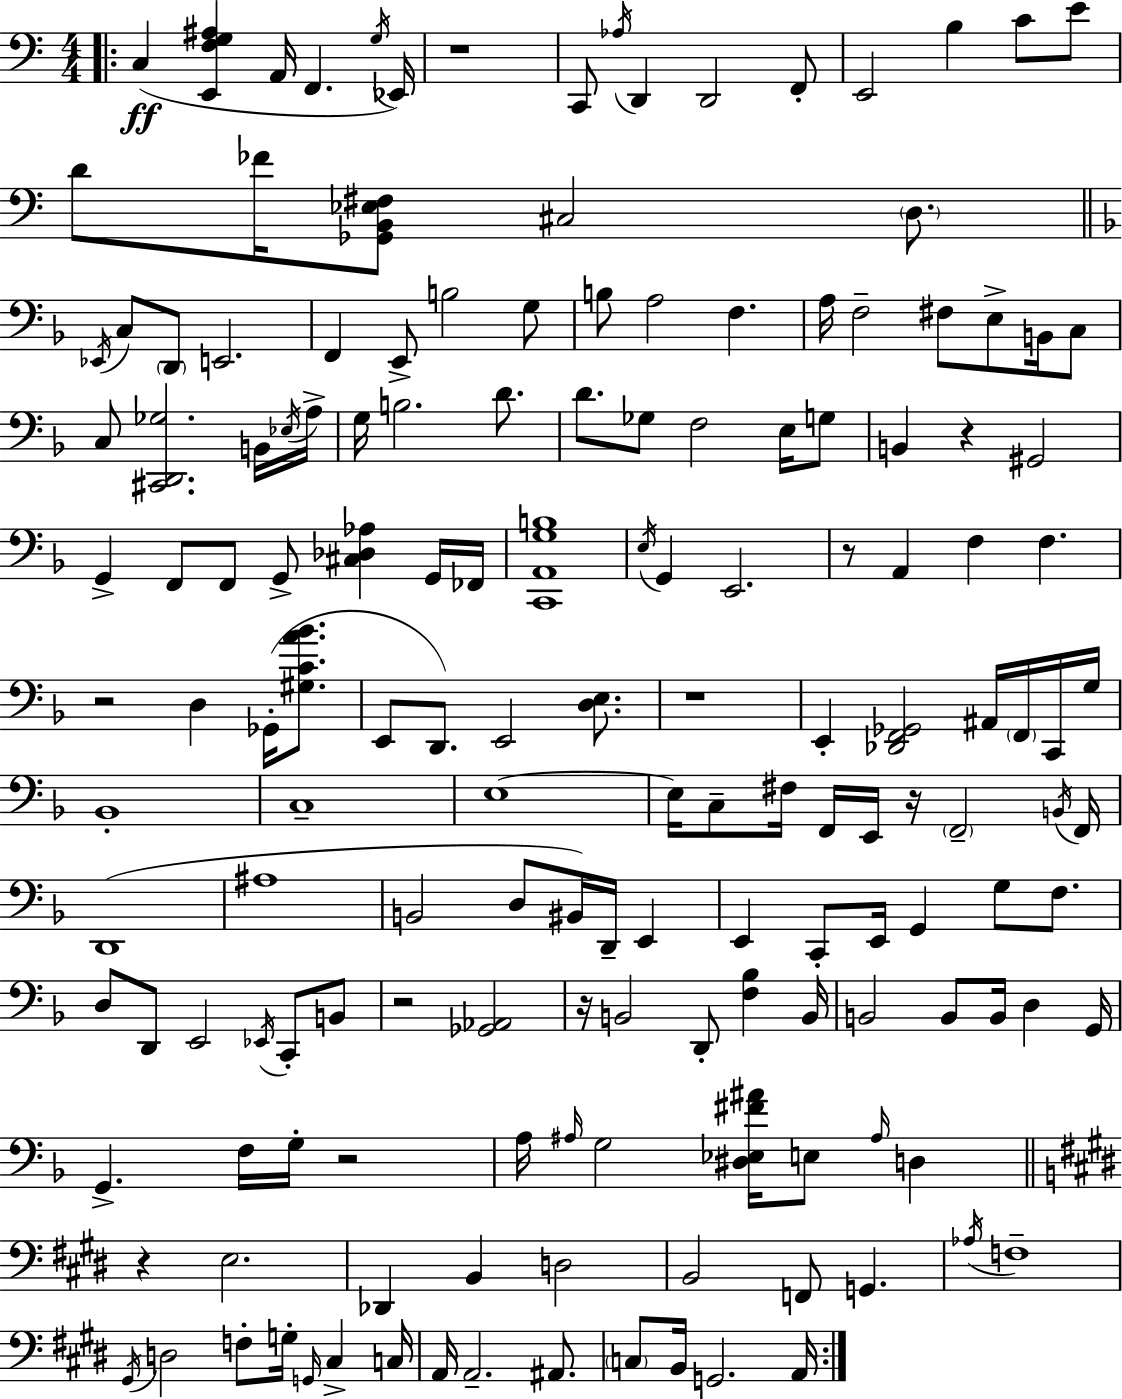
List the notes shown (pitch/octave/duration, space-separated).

C3/q [E2,F3,G3,A#3]/q A2/s F2/q. {G3/s} Eb2/s R/w C2/e {Ab3/s} D2/q D2/h F2/e E2/h B3/q C4/e E4/e D4/e Fb4/s [Gb2,B2,Eb3,F#3]/e C#3/h D3/e. {Eb2/s} C3/e D2/e E2/h. F2/q E2/e B3/h G3/e B3/e A3/h F3/q. A3/s F3/h F#3/e E3/e B2/s C3/e C3/e [C#2,D2,Gb3]/h. B2/s {Eb3/s} A3/s G3/s B3/h. D4/e. D4/e. Gb3/e F3/h E3/s G3/e B2/q R/q G#2/h G2/q F2/e F2/e G2/e [C#3,Db3,Ab3]/q G2/s Fb2/s [C2,A2,G3,B3]/w {E3/s} G2/q E2/h. R/e A2/q F3/q F3/q. R/h D3/q Gb2/s [G#3,C4,A4,Bb4]/e. E2/e D2/e. E2/h [D3,E3]/e. R/w E2/q [Db2,F2,Gb2]/h A#2/s F2/s C2/s G3/s Bb2/w C3/w E3/w E3/s C3/e F#3/s F2/s E2/s R/s F2/h {B2/s} F2/s D2/w A#3/w B2/h D3/e B#2/s D2/s E2/q E2/q C2/e E2/s G2/q G3/e F3/e. D3/e D2/e E2/h {Eb2/s} C2/e B2/e R/h [Gb2,Ab2]/h R/s B2/h D2/e [F3,Bb3]/q B2/s B2/h B2/e B2/s D3/q G2/s G2/q. F3/s G3/s R/h A3/s {A#3/s} G3/h [D#3,Eb3,F#4,A#4]/s E3/e {A#3/s} D3/q R/q E3/h. Db2/q B2/q D3/h B2/h F2/e G2/q. {Ab3/s} F3/w {G#2/s} D3/h F3/e G3/s {G2/s} C#3/q C3/s A2/s A2/h. A#2/e. C3/e B2/s G2/h. A2/s